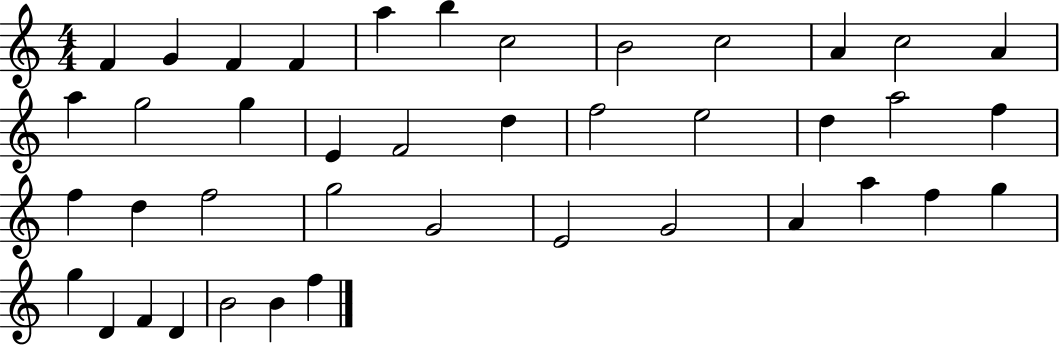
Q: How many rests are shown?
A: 0